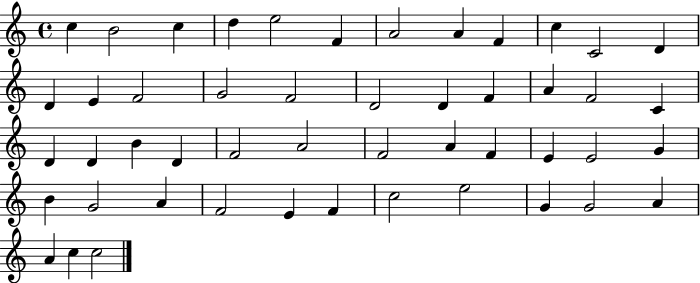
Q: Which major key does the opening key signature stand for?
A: C major